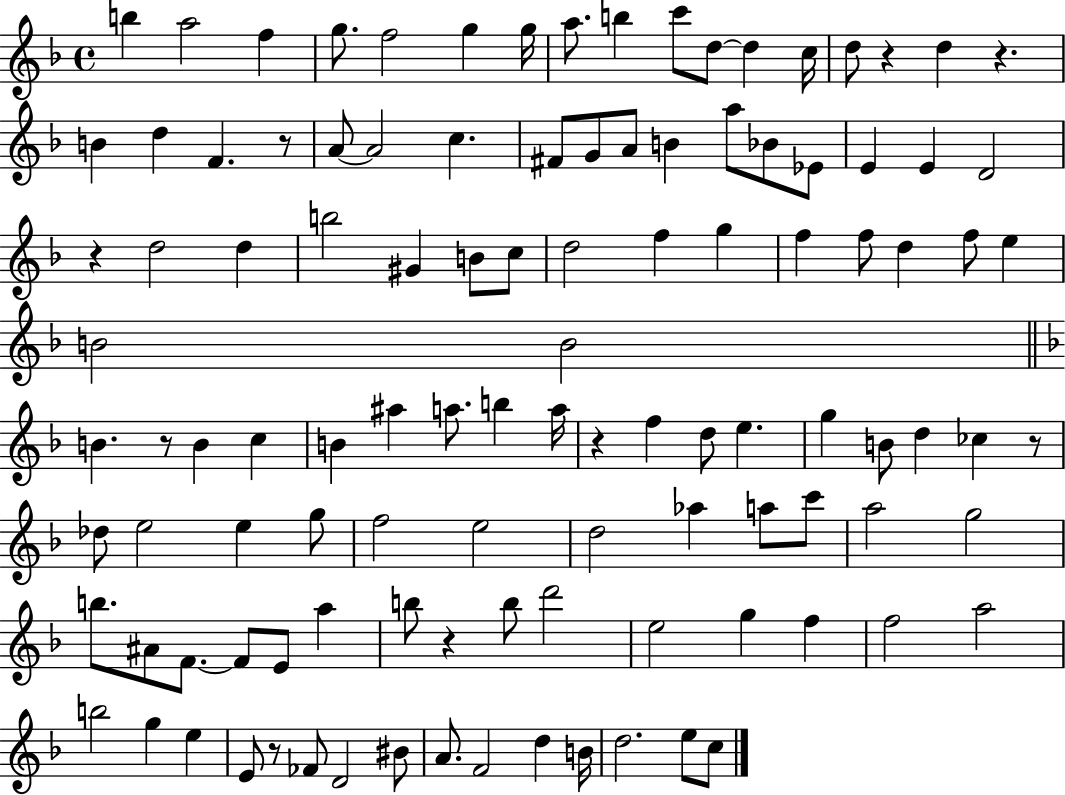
{
  \clef treble
  \time 4/4
  \defaultTimeSignature
  \key f \major
  b''4 a''2 f''4 | g''8. f''2 g''4 g''16 | a''8. b''4 c'''8 d''8~ d''4 c''16 | d''8 r4 d''4 r4. | \break b'4 d''4 f'4. r8 | a'8~ a'2 c''4. | fis'8 g'8 a'8 b'4 a''8 bes'8 ees'8 | e'4 e'4 d'2 | \break r4 d''2 d''4 | b''2 gis'4 b'8 c''8 | d''2 f''4 g''4 | f''4 f''8 d''4 f''8 e''4 | \break b'2 b'2 | \bar "||" \break \key f \major b'4. r8 b'4 c''4 | b'4 ais''4 a''8. b''4 a''16 | r4 f''4 d''8 e''4. | g''4 b'8 d''4 ces''4 r8 | \break des''8 e''2 e''4 g''8 | f''2 e''2 | d''2 aes''4 a''8 c'''8 | a''2 g''2 | \break b''8. ais'8 f'8.~ f'8 e'8 a''4 | b''8 r4 b''8 d'''2 | e''2 g''4 f''4 | f''2 a''2 | \break b''2 g''4 e''4 | e'8 r8 fes'8 d'2 bis'8 | a'8. f'2 d''4 b'16 | d''2. e''8 c''8 | \break \bar "|."
}